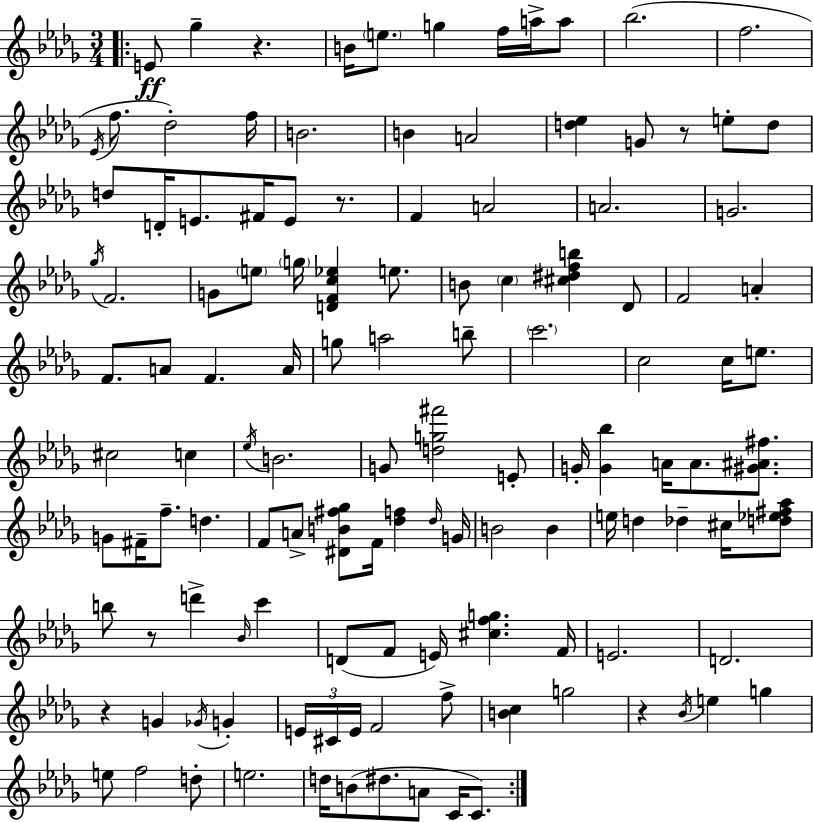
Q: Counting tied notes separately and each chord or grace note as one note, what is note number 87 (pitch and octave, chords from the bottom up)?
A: Bb4